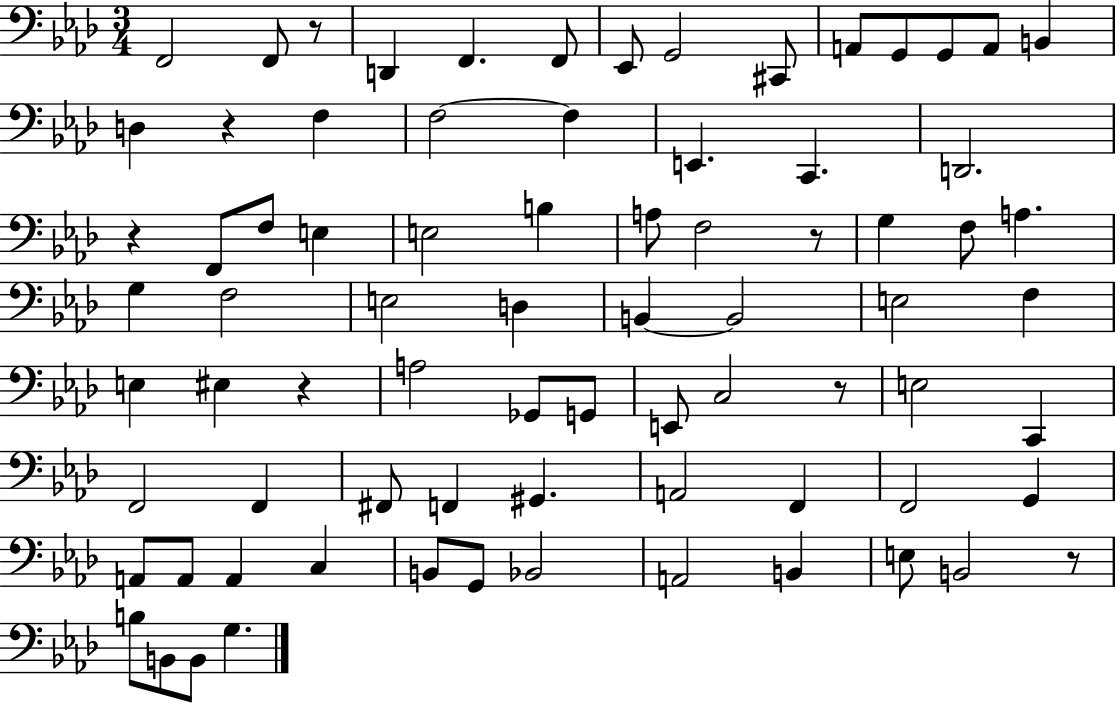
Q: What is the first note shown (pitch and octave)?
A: F2